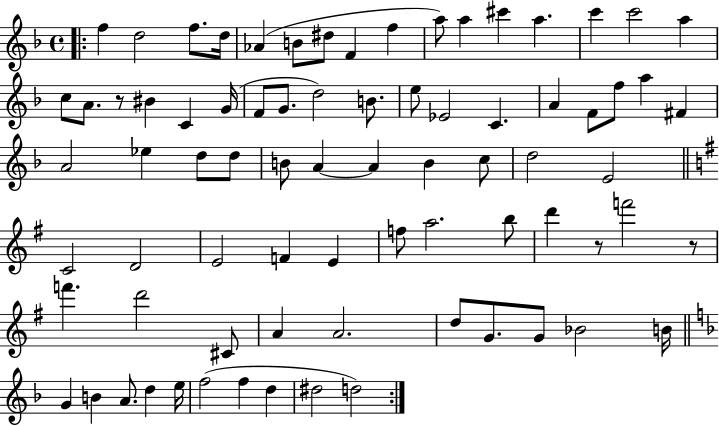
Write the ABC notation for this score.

X:1
T:
M:C
L:1/8
K:F
|: f2 d4 f3/2 d/2 | (_A2 =B ^d F2 f2 | a) a2 ^c'2 a3 | c'2 c'4 a2 |
c A3/2 z ^B2 C2 (G/2 | F G3/2 d4) =B3/2 | e _E4 C3 | A2 F f a2 ^F2 |
A4 _e2 d d | =B A2- A2 =B2 c | d4 E4 ||
K:Em
C4 D4 | E4 =F2 E2 | =f a6 b | d'2 z =f'4 z |
=f'3 d'4 ^C | A2 A6 | d G3/2 G _B4 =B/2 ||
K:Dm
G2 =B2 A3/2 d2 e/2 | (f4 f2 d2 | ^d4 =d4) :|